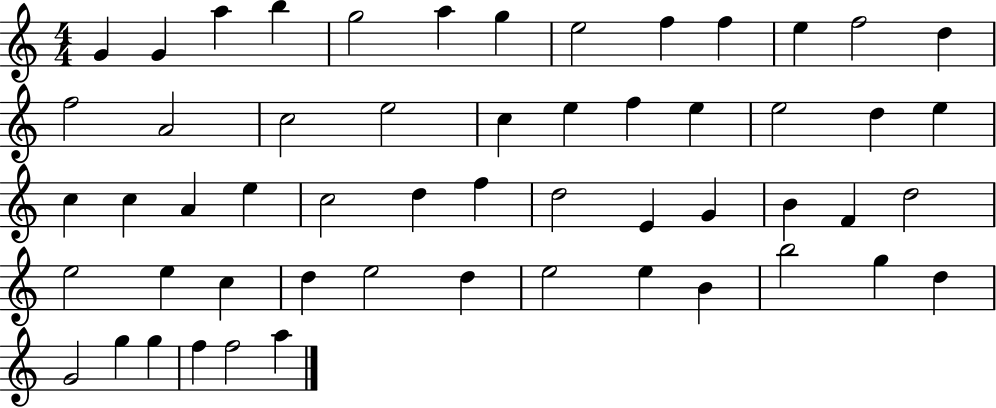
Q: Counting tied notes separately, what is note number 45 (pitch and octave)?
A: E5